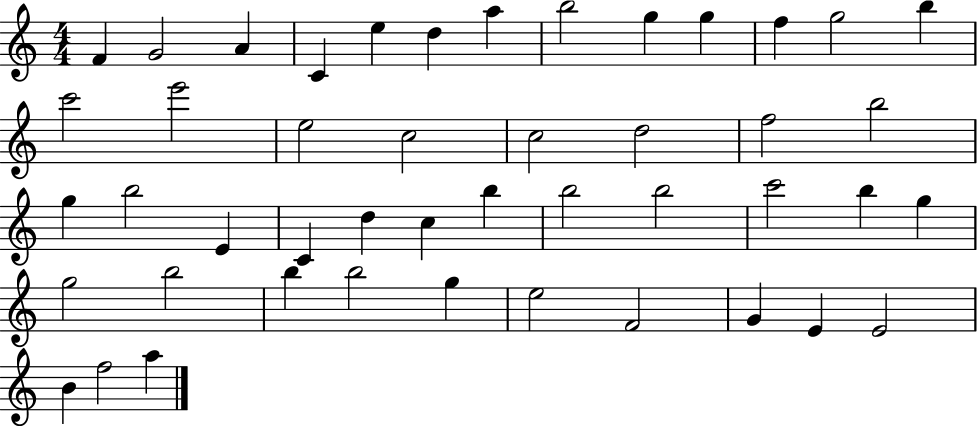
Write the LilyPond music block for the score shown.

{
  \clef treble
  \numericTimeSignature
  \time 4/4
  \key c \major
  f'4 g'2 a'4 | c'4 e''4 d''4 a''4 | b''2 g''4 g''4 | f''4 g''2 b''4 | \break c'''2 e'''2 | e''2 c''2 | c''2 d''2 | f''2 b''2 | \break g''4 b''2 e'4 | c'4 d''4 c''4 b''4 | b''2 b''2 | c'''2 b''4 g''4 | \break g''2 b''2 | b''4 b''2 g''4 | e''2 f'2 | g'4 e'4 e'2 | \break b'4 f''2 a''4 | \bar "|."
}